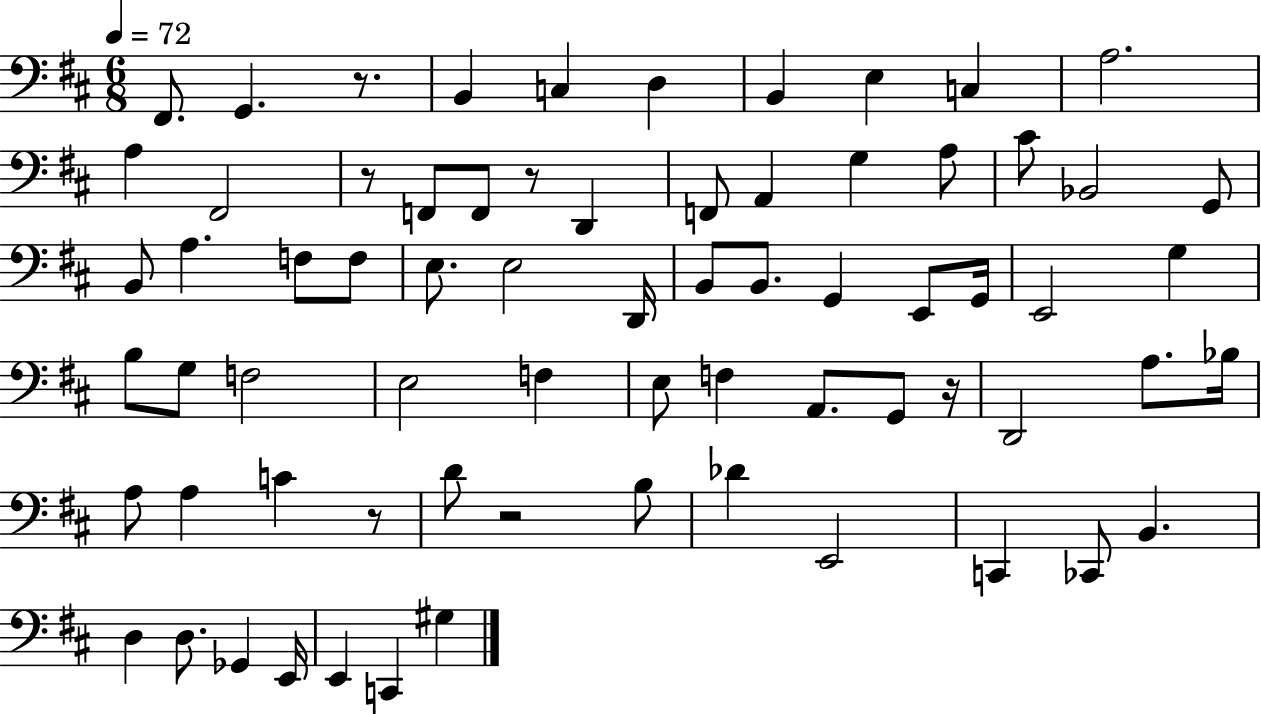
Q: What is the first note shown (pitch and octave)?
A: F#2